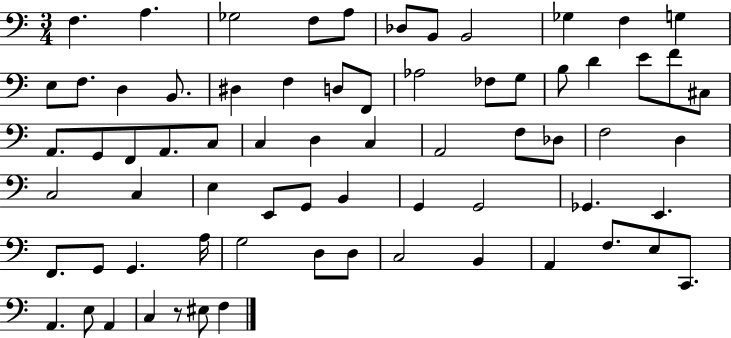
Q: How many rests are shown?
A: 1